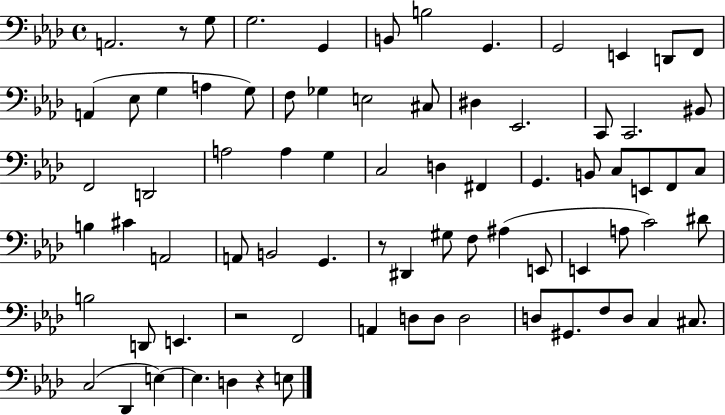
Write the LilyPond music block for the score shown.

{
  \clef bass
  \time 4/4
  \defaultTimeSignature
  \key aes \major
  a,2. r8 g8 | g2. g,4 | b,8 b2 g,4. | g,2 e,4 d,8 f,8 | \break a,4( ees8 g4 a4 g8) | f8 ges4 e2 cis8 | dis4 ees,2. | c,8 c,2. bis,8 | \break f,2 d,2 | a2 a4 g4 | c2 d4 fis,4 | g,4. b,8 c8 e,8 f,8 c8 | \break b4 cis'4 a,2 | a,8 b,2 g,4. | r8 dis,4 gis8 f8 ais4( e,8 | e,4 a8 c'2) dis'8 | \break b2 d,8 e,4. | r2 f,2 | a,4 d8 d8 d2 | d8 gis,8. f8 d8 c4 cis8. | \break c2( des,4 e4~) | e4. d4 r4 e8 | \bar "|."
}